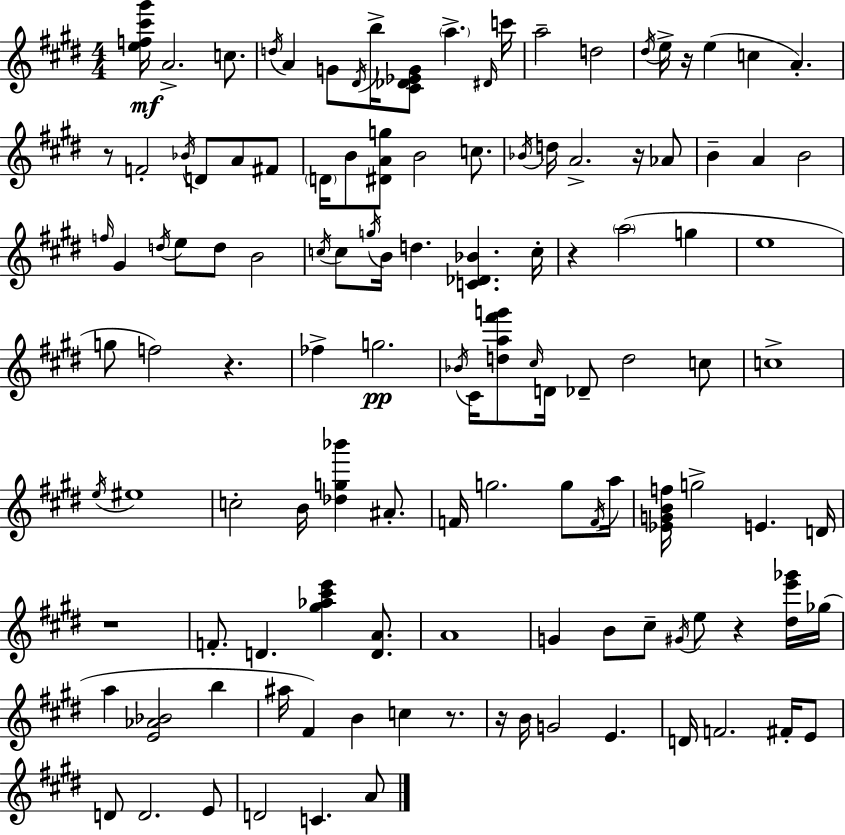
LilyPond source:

{
  \clef treble
  \numericTimeSignature
  \time 4/4
  \key e \major
  <e'' f'' cis''' gis'''>16\mf a'2.-> c''8. | \acciaccatura { d''16 } a'4 g'8 \acciaccatura { dis'16 } b''16-> <cis' des' ees' g'>8 \parenthesize a''4.-> \grace { dis'16 } c'''16 | a''2-- d''2 | \acciaccatura { dis''16 } e''16-> r16 e''4( c''4 a'4.-.) | \break r8 f'2-. \acciaccatura { bes'16 } d'8 a'8 fis'8 | \parenthesize d'16 b'8 <dis' a' g''>8 b'2 c''8. | \acciaccatura { bes'16 } d''16 a'2.-> r16 aes'8 | b'4-- a'4 b'2 | \break \grace { f''16 } gis'4 \acciaccatura { d''16 } e''8 d''8 b'2 | \acciaccatura { c''16 } c''8 \acciaccatura { g''16 } b'16 d''4. <c' des' bes'>4. c''16-. | r4 \parenthesize a''2( g''4 | e''1 | \break g''8 f''2) r4. | fes''4-> g''2.\pp | \acciaccatura { bes'16 } cis'16 <d'' a'' fis''' g'''>8 \grace { cis''16 } d'16 des'8-- d''2 c''8 | c''1-> | \break \acciaccatura { e''16 } eis''1 | c''2-. b'16 <des'' g'' bes'''>4 ais'8.-. | f'16 g''2. g''8 \acciaccatura { f'16 } a''16 | <ees' g' b' f''>16 g''2-> e'4. d'16 | \break r1 | f'8.-. d'4. <gis'' aes'' cis''' e'''>4 <d' a'>8. | a'1 | g'4 b'8 cis''8-- \acciaccatura { gis'16 } e''8 r4 <dis'' e''' ges'''>16 ges''16( | \break a''4 <e' aes' bes'>2 b''4 | ais''16 fis'4) b'4 c''4 r8. | r16 b'16 g'2 e'4. | d'16 f'2. fis'16-. e'8 | \break d'8 d'2. e'8 | d'2 c'4. a'8 | \bar "|."
}